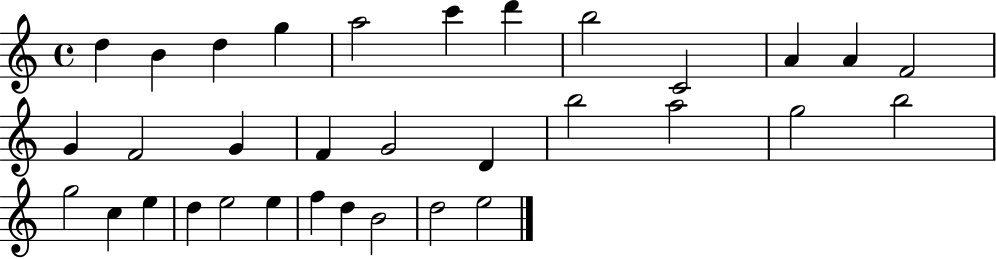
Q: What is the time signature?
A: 4/4